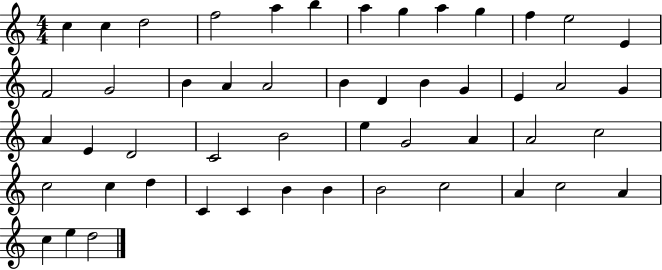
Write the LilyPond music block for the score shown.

{
  \clef treble
  \numericTimeSignature
  \time 4/4
  \key c \major
  c''4 c''4 d''2 | f''2 a''4 b''4 | a''4 g''4 a''4 g''4 | f''4 e''2 e'4 | \break f'2 g'2 | b'4 a'4 a'2 | b'4 d'4 b'4 g'4 | e'4 a'2 g'4 | \break a'4 e'4 d'2 | c'2 b'2 | e''4 g'2 a'4 | a'2 c''2 | \break c''2 c''4 d''4 | c'4 c'4 b'4 b'4 | b'2 c''2 | a'4 c''2 a'4 | \break c''4 e''4 d''2 | \bar "|."
}